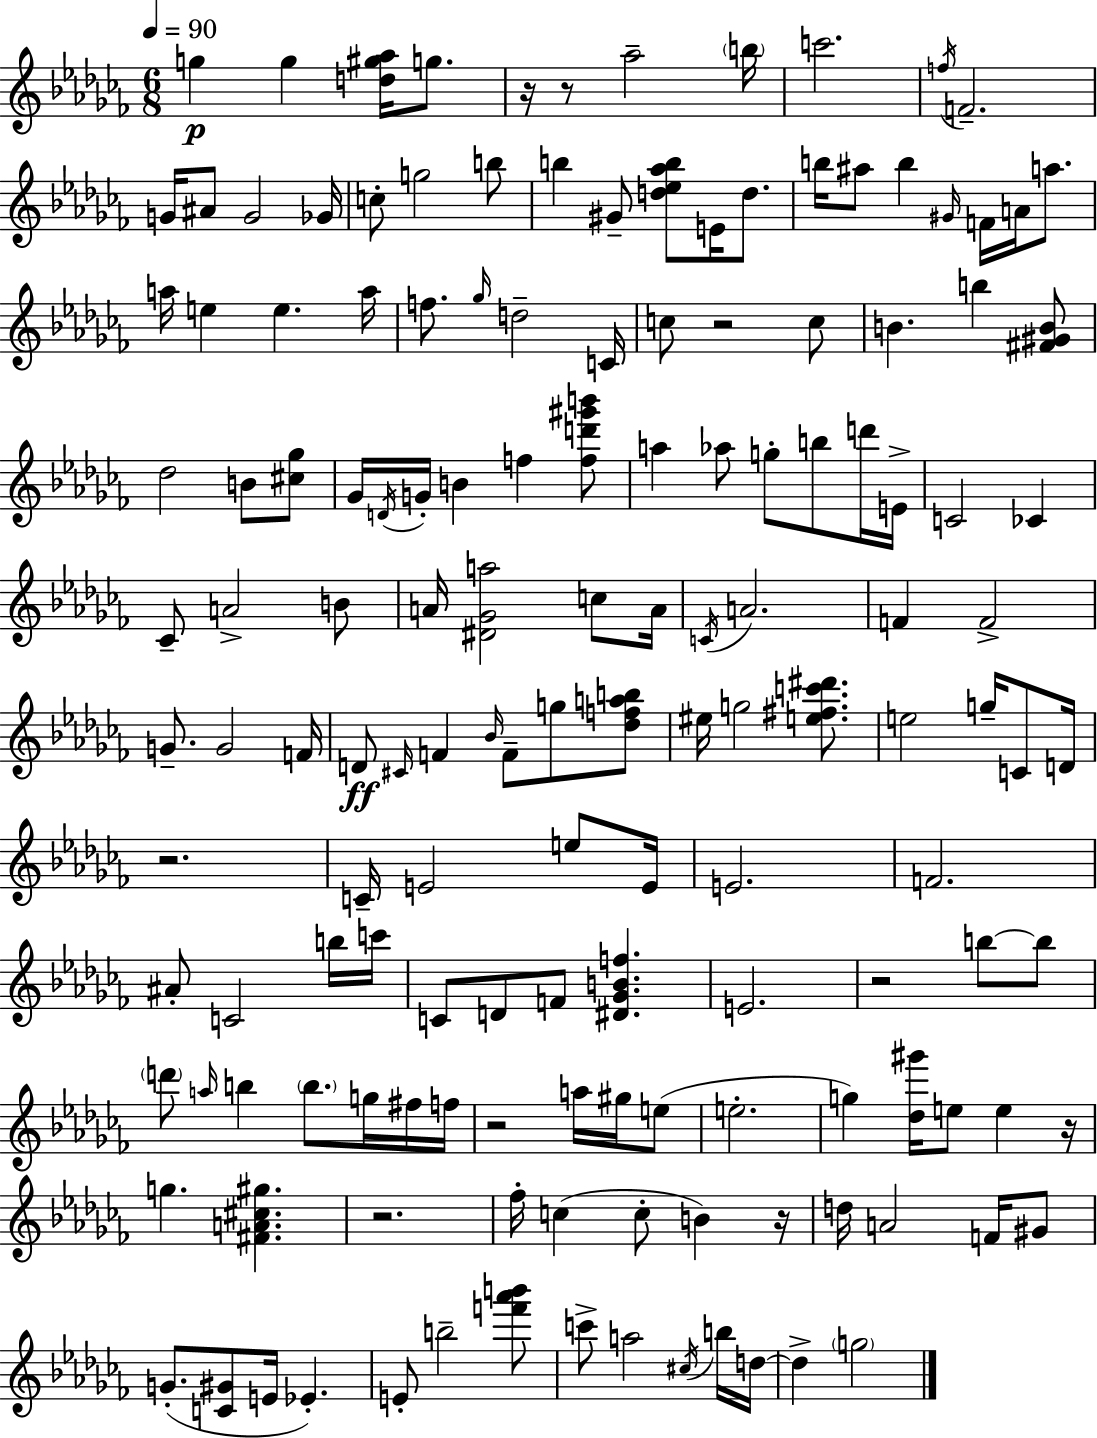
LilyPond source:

{
  \clef treble
  \numericTimeSignature
  \time 6/8
  \key aes \minor
  \tempo 4 = 90
  g''4\p g''4 <d'' gis'' aes''>16 g''8. | r16 r8 aes''2-- \parenthesize b''16 | c'''2. | \acciaccatura { f''16 } f'2.-- | \break g'16 ais'8 g'2 ges'16 | c''8-. g''2 b''8 | b''4 gis'8-- <d'' ees'' aes'' b''>8 e'16 d''8. | b''16 ais''8 b''4 \grace { gis'16 } f'16 a'16 a''8. | \break a''16 e''4 e''4. a''16 | f''8. \grace { ges''16 } d''2-- c'16 | c''8 r2 c''8 | b'4. b''4 <fis' gis' b'>8 | \break des''2 b'8 <cis'' ges''>8 | ges'16 \acciaccatura { d'16 } g'16-. b'4 f''4 <f'' d''' gis''' b'''>8 | a''4 aes''8 g''8-. b''8 d'''16 e'16-> | c'2 ces'4 | \break ces'8-- a'2-> b'8 | a'16 <dis' ges' a''>2 c''8 a'16 | \acciaccatura { c'16 } a'2. | f'4 f'2-> | \break g'8.-- g'2 f'16 | d'8\ff \grace { cis'16 } f'4 \grace { bes'16 } f'8-- g''8 <des'' f'' a'' b''>8 | eis''16 g''2 <e'' fis'' c''' dis'''>8. | e''2 g''16-- c'8 d'16 | \break r2. | c'16-- e'2 e''8 e'16 | e'2. | f'2. | \break ais'8-. c'2 b''16 c'''16 | c'8 d'8 f'8 <dis' ges' b' f''>4. | e'2. | r2 b''8~ b''8 | \break \parenthesize d'''8 \grace { a''16 } b''4 \parenthesize b''8. g''16 fis''16 f''16 | r2 a''16 gis''16 e''8( | e''2.-. | g''4) <des'' gis'''>16 e''8 e''4 r16 | \break g''4. <fis' a' cis'' gis''>4. | r2. | fes''16-. c''4( c''8-. b'4) r16 | d''16 a'2 f'16 gis'8 | \break g'8.-.( <c' gis'>8 e'16 ees'4.-.) | e'8-. b''2-- <f''' aes''' b'''>8 | c'''8-> a''2 \acciaccatura { cis''16 } b''16 d''16~ | d''4-> \parenthesize g''2 | \break \bar "|."
}